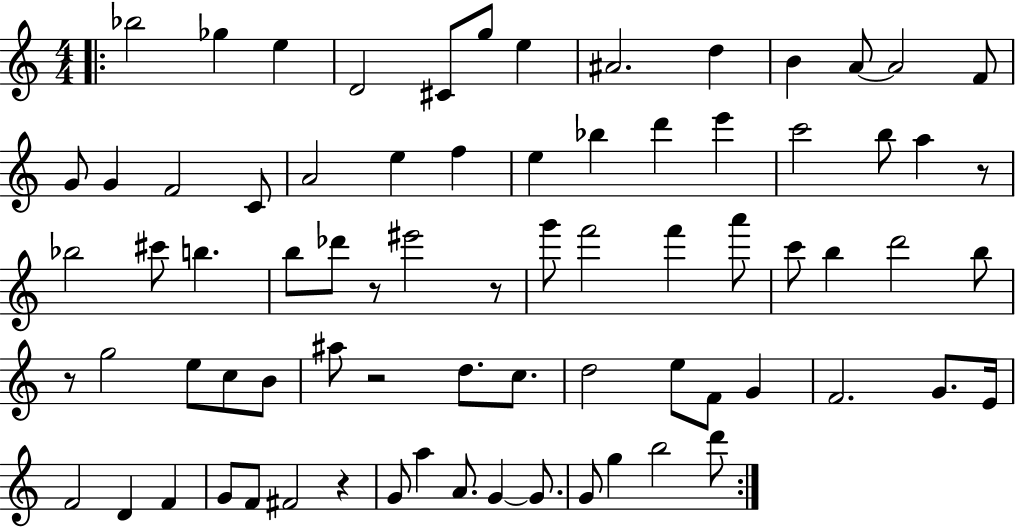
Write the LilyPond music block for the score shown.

{
  \clef treble
  \numericTimeSignature
  \time 4/4
  \key c \major
  \repeat volta 2 { \bar ".|:" bes''2 ges''4 e''4 | d'2 cis'8 g''8 e''4 | ais'2. d''4 | b'4 a'8~ a'2 f'8 | \break g'8 g'4 f'2 c'8 | a'2 e''4 f''4 | e''4 bes''4 d'''4 e'''4 | c'''2 b''8 a''4 r8 | \break bes''2 cis'''8 b''4. | b''8 des'''8 r8 eis'''2 r8 | g'''8 f'''2 f'''4 a'''8 | c'''8 b''4 d'''2 b''8 | \break r8 g''2 e''8 c''8 b'8 | ais''8 r2 d''8. c''8. | d''2 e''8 f'8 g'4 | f'2. g'8. e'16 | \break f'2 d'4 f'4 | g'8 f'8 fis'2 r4 | g'8 a''4 a'8. g'4~ g'8. | g'8 g''4 b''2 d'''8 | \break }
}